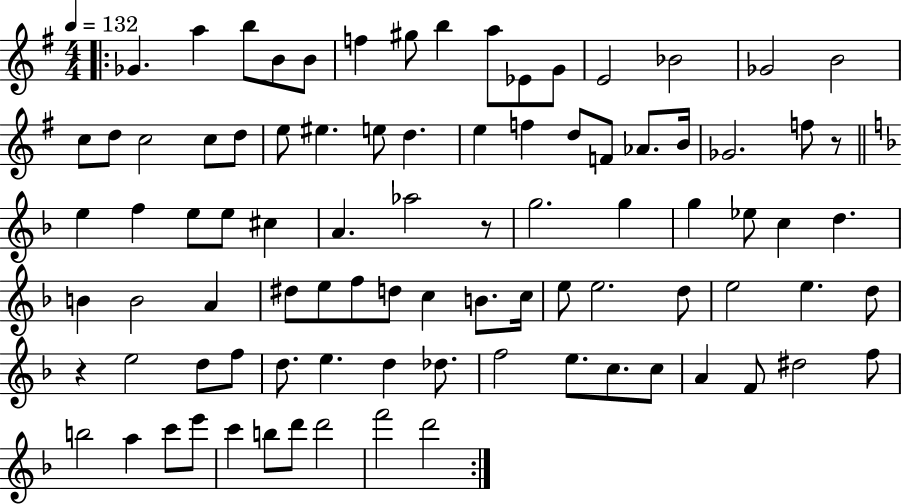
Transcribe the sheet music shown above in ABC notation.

X:1
T:
M:4/4
L:1/8
Q:1/4=132
K:G
|: _G3 a2 b B B | =f2 ^g b2 a _E =G | E4 _B4 | _G4 B4 |
c d c4 c d | e ^e3 =e d3 | e2 =f2 d =F _A3/2 B/2 | _G6 =f z ||
K:F
e2 f2 e e ^c2 | A3 _a4 z | g6 g2 | g2 _e c2 d3 |
=B2 =B4 A2 | ^d e f =d c2 =B3/2 c/2 | e e6 d | e4 e3 d |
z2 e4 d f | d3/2 e3 d2 _d3/2 | f4 e3/2 c3/2 c | A2 F ^d4 f |
=b4 a2 c' e' | c'2 =b d' d'4 | f'4 d'4 :|